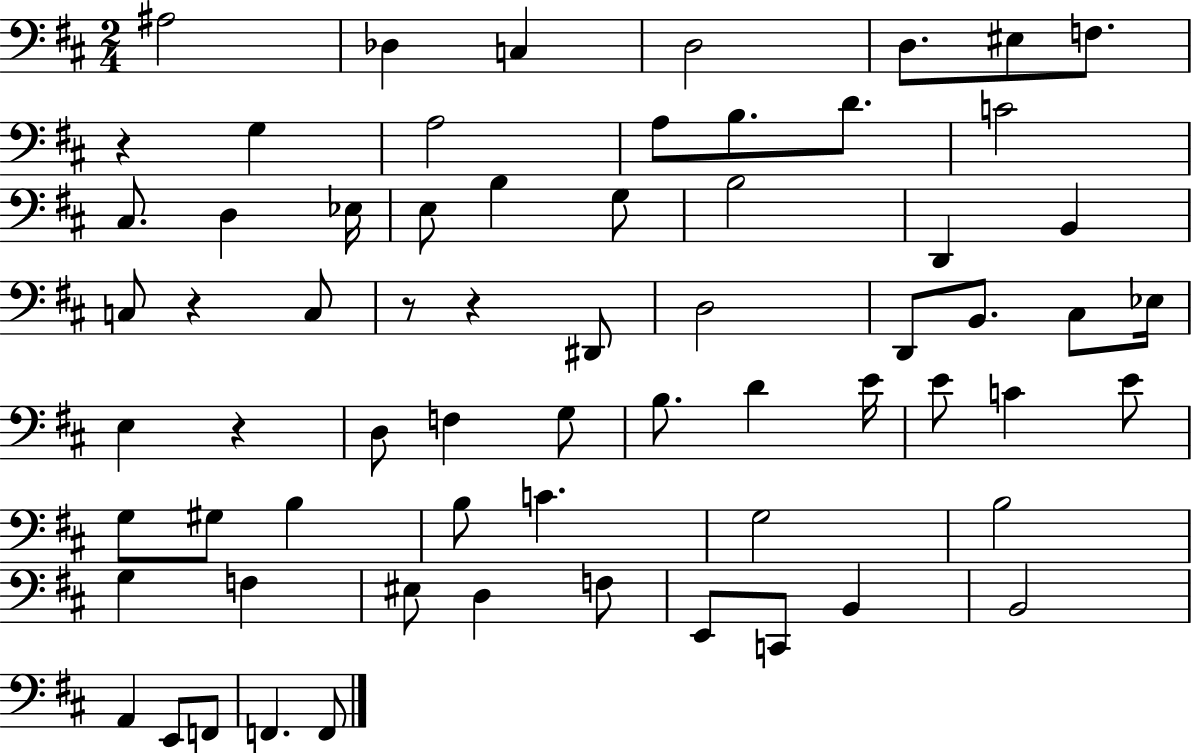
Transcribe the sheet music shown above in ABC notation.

X:1
T:
M:2/4
L:1/8
K:D clef=bass
^A,4 | _D,2 =C,2 | D,4 | D,3/2 ^E, =F,3/2 |
z2 G,2 | A,4 | A, B,3/2 D3/2 | =C4 |
C,3/2 D,2 _E,/2 | E, B,2 G, | B,4 | D,,2 B,,2 |
=C, z2 =C, | z z2 ^D,, | D,4 | D,, B,,3/2 C, _E,/2 |
E,2 z2 | D, =F,2 G, | B,3/2 D2 E/2 | E =C2 E |
G, ^G, B,2 | B, =C3 | G,4 | B,4 |
G,2 =F,2 | ^E, D,2 =F, | E,, =C,, B,,2 | B,,4 |
A,,2 E,, =F,, | =F,,3 =F,, |]